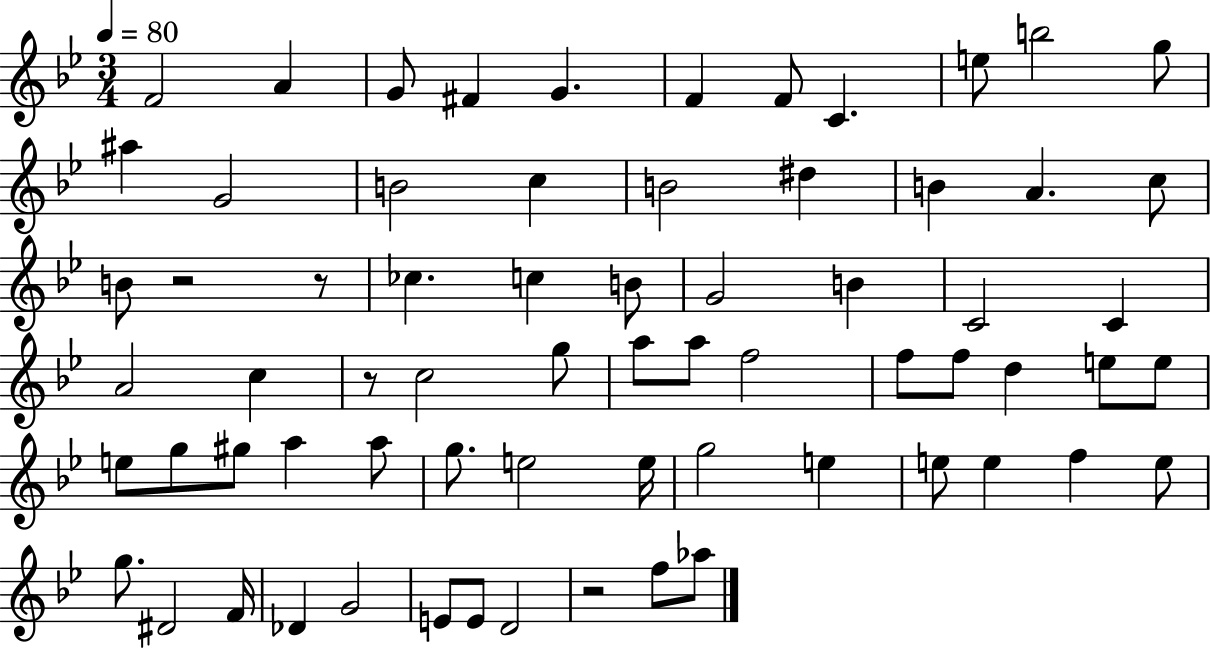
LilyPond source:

{
  \clef treble
  \numericTimeSignature
  \time 3/4
  \key bes \major
  \tempo 4 = 80
  f'2 a'4 | g'8 fis'4 g'4. | f'4 f'8 c'4. | e''8 b''2 g''8 | \break ais''4 g'2 | b'2 c''4 | b'2 dis''4 | b'4 a'4. c''8 | \break b'8 r2 r8 | ces''4. c''4 b'8 | g'2 b'4 | c'2 c'4 | \break a'2 c''4 | r8 c''2 g''8 | a''8 a''8 f''2 | f''8 f''8 d''4 e''8 e''8 | \break e''8 g''8 gis''8 a''4 a''8 | g''8. e''2 e''16 | g''2 e''4 | e''8 e''4 f''4 e''8 | \break g''8. dis'2 f'16 | des'4 g'2 | e'8 e'8 d'2 | r2 f''8 aes''8 | \break \bar "|."
}